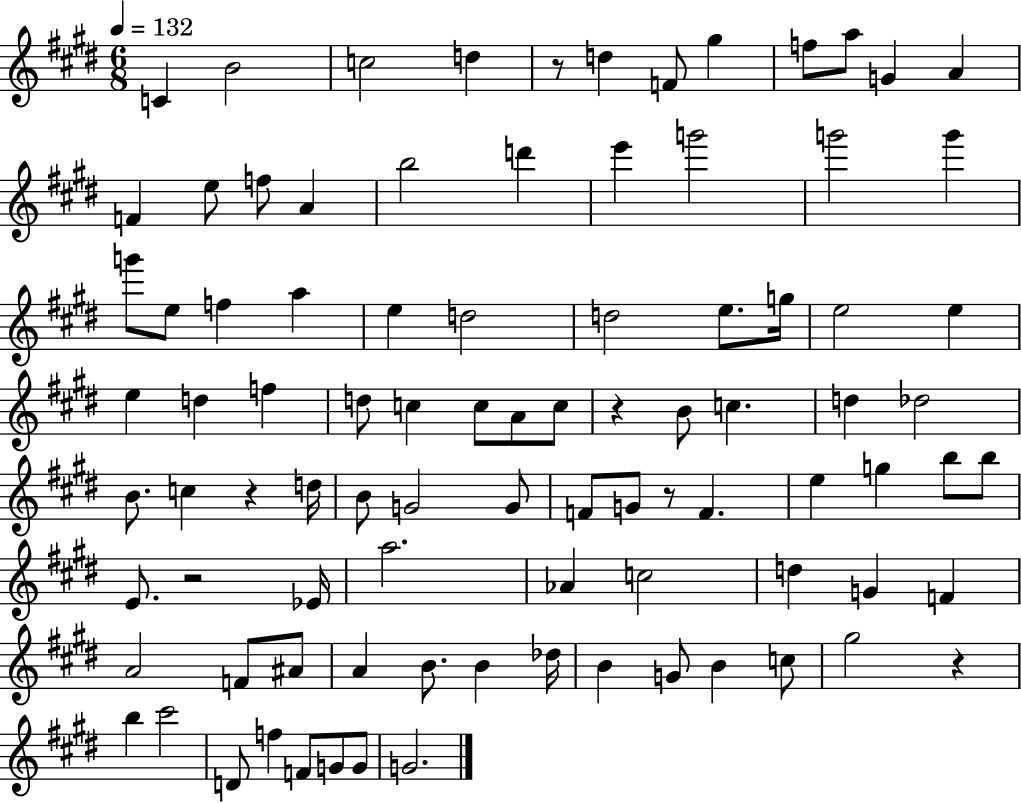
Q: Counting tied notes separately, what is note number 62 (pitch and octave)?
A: C5